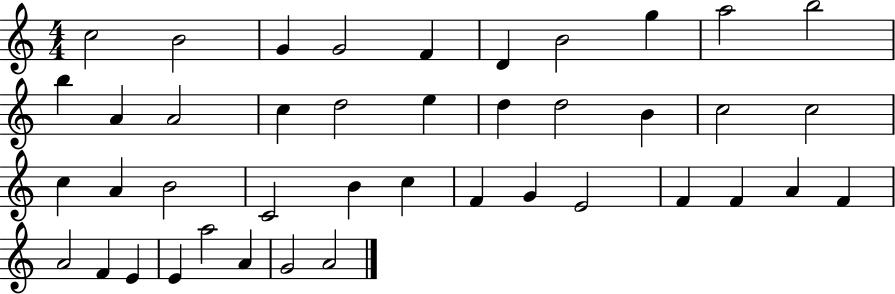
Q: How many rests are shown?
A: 0